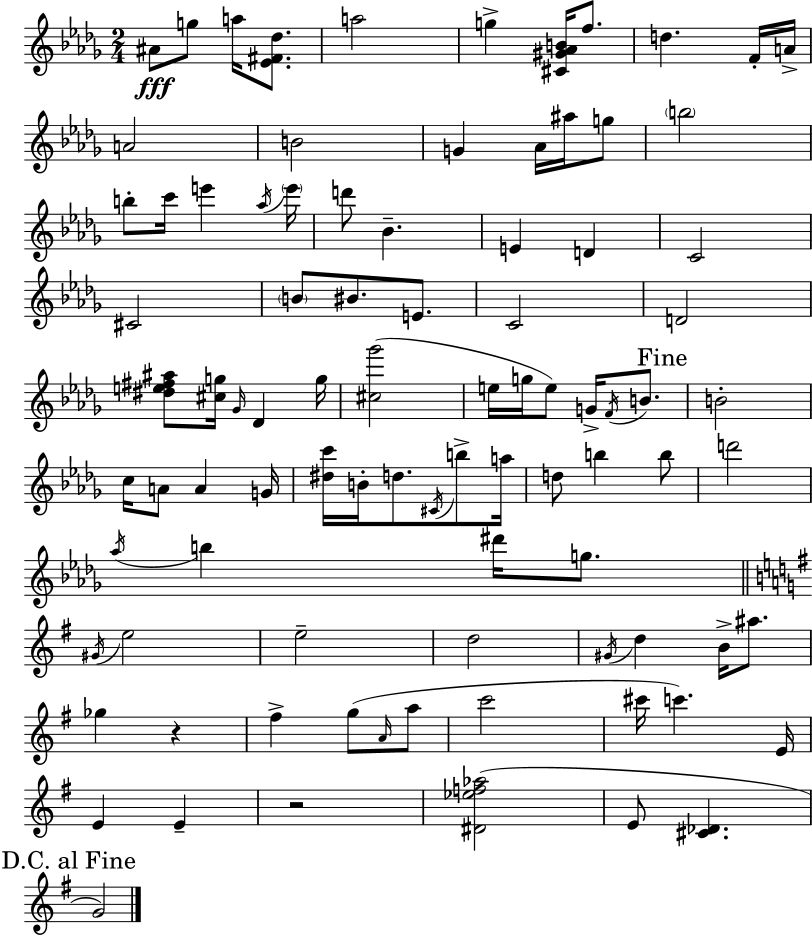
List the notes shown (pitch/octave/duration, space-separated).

A#4/e G5/e A5/s [Eb4,F#4,Db5]/e. A5/h G5/q [C#4,G#4,Ab4,B4]/s F5/e. D5/q. F4/s A4/s A4/h B4/h G4/q Ab4/s A#5/s G5/e B5/h B5/e C6/s E6/q {Ab5/s} E6/s D6/e Bb4/q. E4/q D4/q C4/h C#4/h B4/e B#4/e. E4/e. C4/h D4/h [D#5,E5,F#5,A#5]/e [C#5,G5]/s {Gb4/s} Db4/q G5/s [C#5,Gb6]/h E5/s G5/s E5/e G4/s {F4/s} B4/e. B4/h C5/s A4/e A4/q G4/s [D#5,C6]/s B4/s D5/e. {C#4/s} B5/e A5/s D5/e B5/q B5/e D6/h {Ab5/s} B5/q D#6/s G5/e. {G#4/s} E5/h E5/h D5/h {G#4/s} D5/q B4/s A#5/e. Gb5/q R/q F#5/q G5/e {A4/s} A5/e C6/h C#6/s C6/q. E4/s E4/q E4/q R/h [D#4,Eb5,F5,Ab5]/h E4/e [C#4,Db4]/q. G4/h